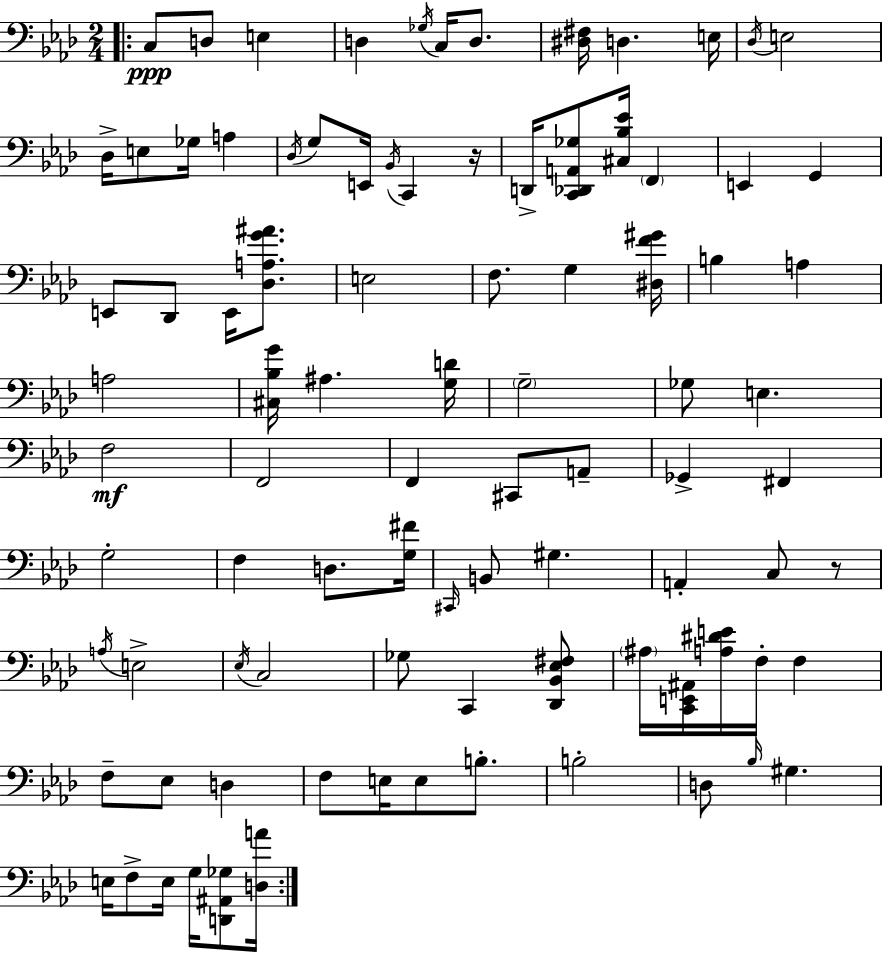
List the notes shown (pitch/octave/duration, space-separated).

C3/e D3/e E3/q D3/q {Gb3/s} C3/s D3/e. [D#3,F#3]/s D3/q. E3/s {Db3/s} E3/h Db3/s E3/e Gb3/s A3/q {Db3/s} G3/e E2/s {Bb2/s} C2/q R/s D2/s [C2,Db2,A2,Gb3]/e [C#3,Bb3,Eb4]/s F2/q E2/q G2/q E2/e Db2/e E2/s [Db3,A3,G4,A#4]/e. E3/h F3/e. G3/q [D#3,F4,G#4]/s B3/q A3/q A3/h [C#3,Bb3,G4]/s A#3/q. [G3,D4]/s G3/h Gb3/e E3/q. F3/h F2/h F2/q C#2/e A2/e Gb2/q F#2/q G3/h F3/q D3/e. [G3,F#4]/s {C#2/s} B2/e G#3/q. A2/q C3/e R/e {A3/s} E3/h {Eb3/s} C3/h Gb3/e C2/q [Db2,Bb2,Eb3,F#3]/e A#3/s [C2,E2,A#2]/s [A3,D#4,E4]/s F3/s F3/q F3/e Eb3/e D3/q F3/e E3/s E3/e B3/e. B3/h D3/e {Bb3/s} G#3/q. E3/s F3/e E3/s G3/s [D2,A#2,Gb3]/e [D3,A4]/s